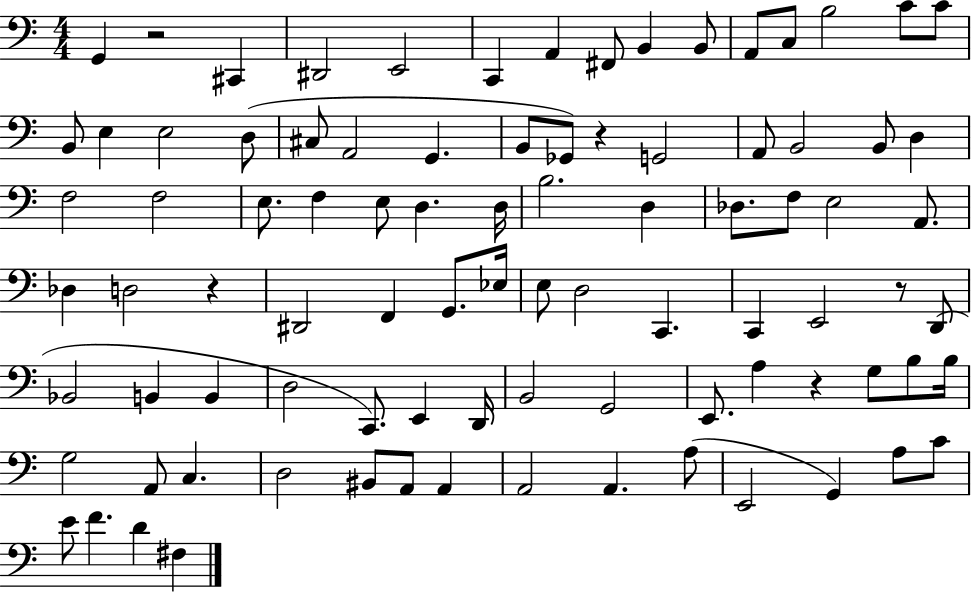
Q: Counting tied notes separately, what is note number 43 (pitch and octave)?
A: D3